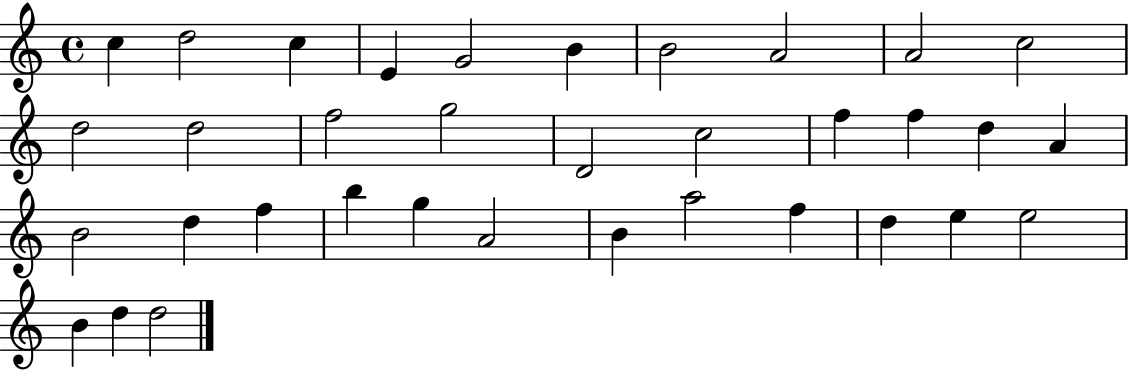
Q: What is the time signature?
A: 4/4